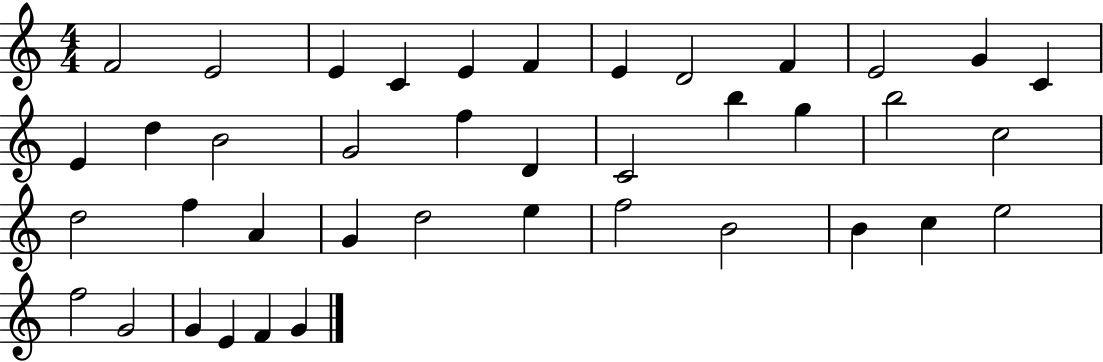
X:1
T:
M:4/4
L:1/8
K:C
F4 E4 | E2 C2 E2 F2 | E2 D4 F2 | E4 G2 C2 |
E2 d2 B4 | G4 f2 D2 | C4 b2 g2 | b4 c4 |
d4 f2 A2 | G2 d4 e2 | f4 B4 | B2 c2 e4 |
f4 G4 | G2 E2 F2 G2 |]